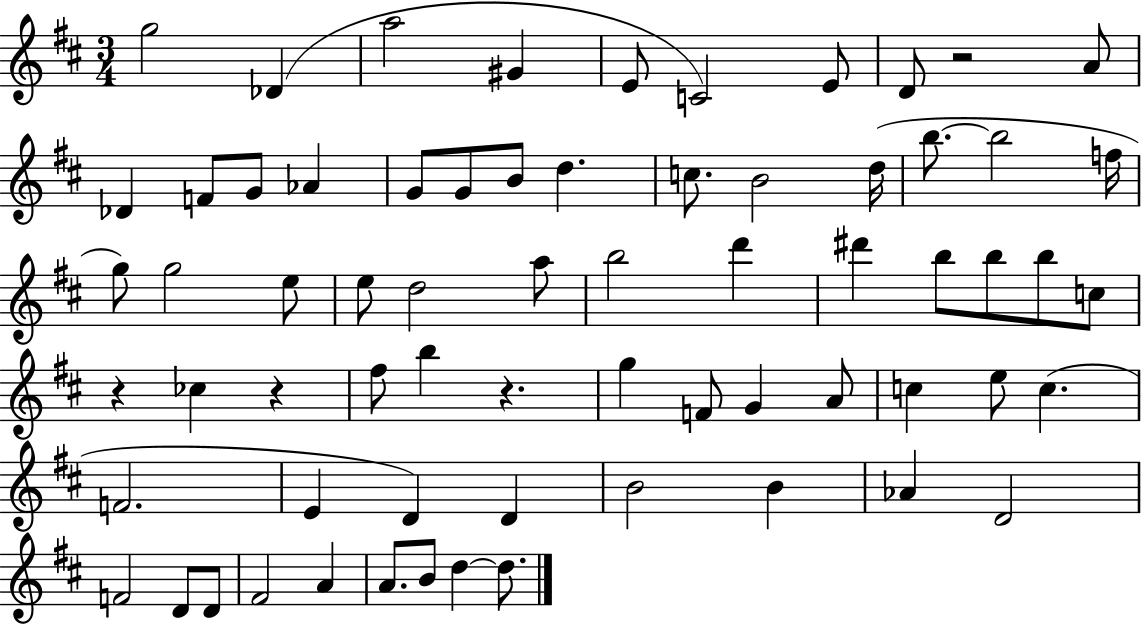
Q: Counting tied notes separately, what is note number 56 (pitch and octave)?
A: D4